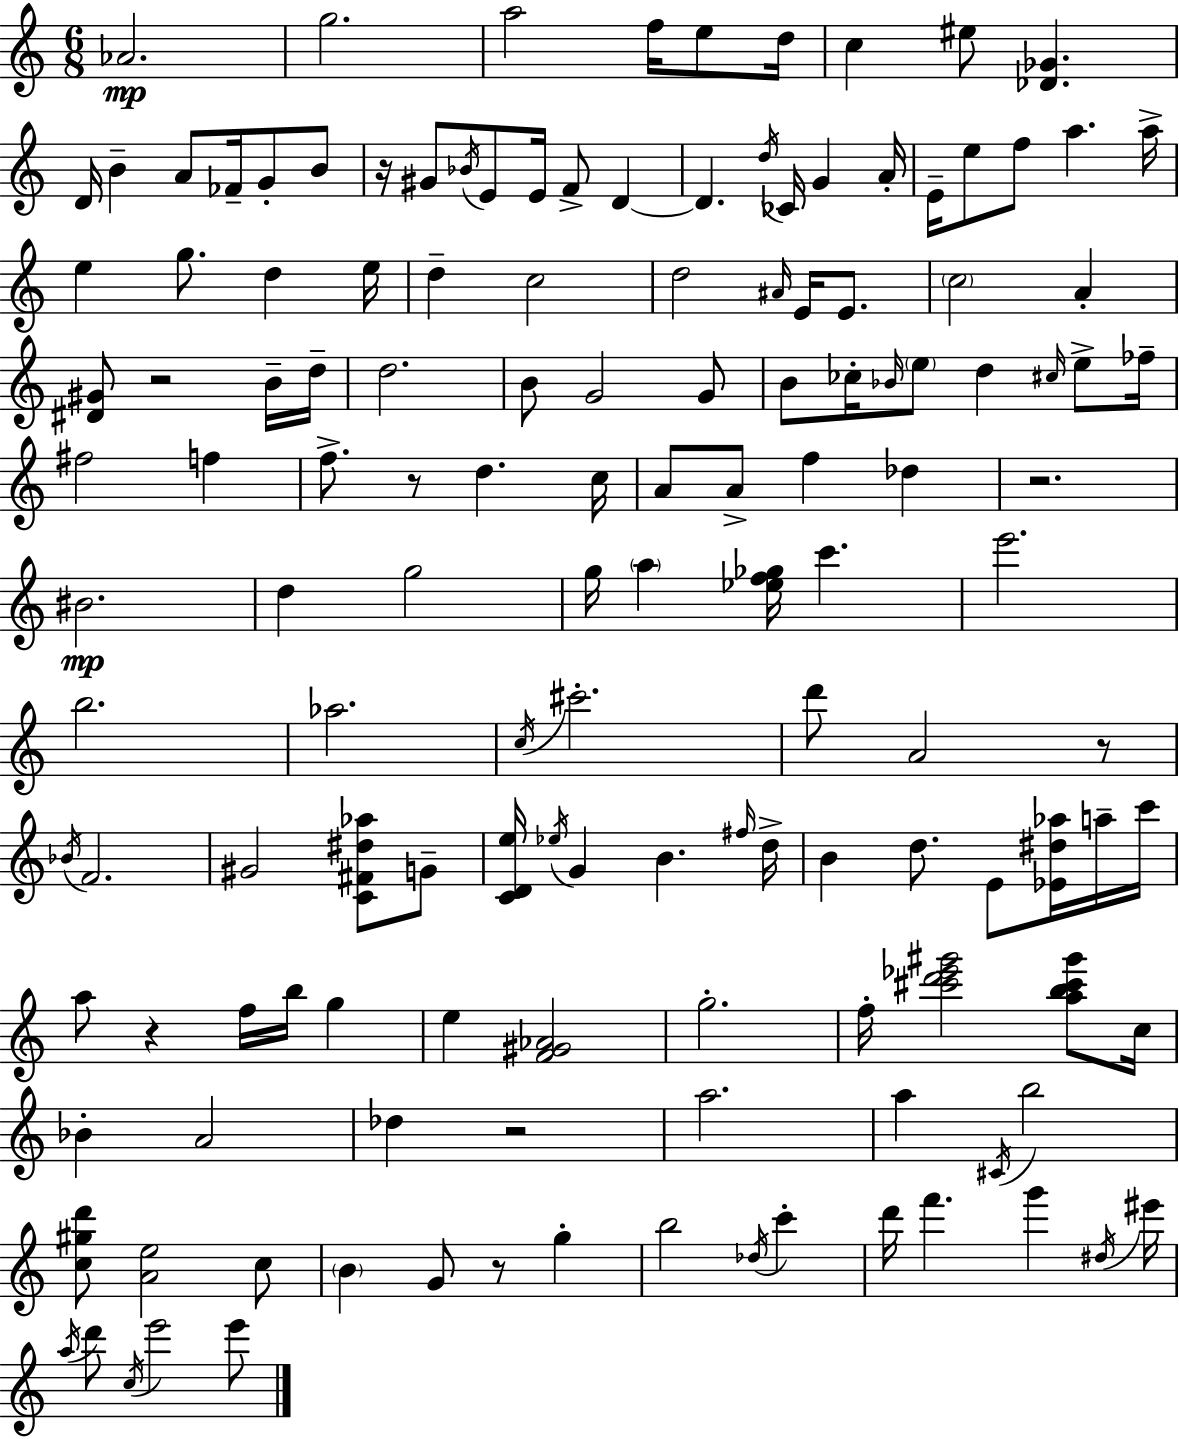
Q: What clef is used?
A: treble